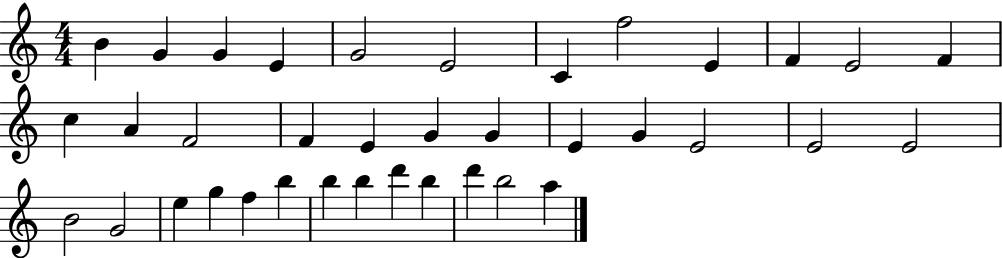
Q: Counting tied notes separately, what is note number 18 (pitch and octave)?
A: G4